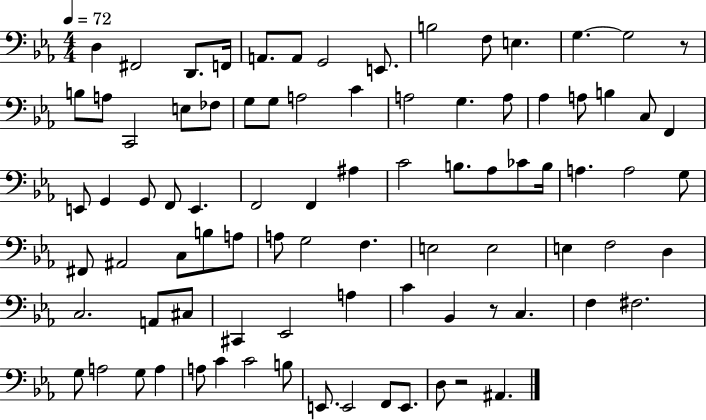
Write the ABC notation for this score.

X:1
T:
M:4/4
L:1/8
Q:1/4=72
K:Eb clef=bass
D,2 ^F,,4 D,,3/2 =F,,/2 | =A,,3/2 =A,, G,,4 =E,,3/2 | =B,4 F, =E,3 | G,3- G,4 z |
=B, =A, C,,4 =E, _F, | G, G, =A,4 C2 | =A,4 G,3 =A, | A,2 =A, =B,2 C, F,,2 |
=E,, G,,2 G,, F,, =E,,3 | F,,4 F,,2 ^A,2 | C4 =B,3/2 A, _C =B,/2 | =A,3 =A,4 G, |
^F,, ^A,,4 C, =B, =A, | =A, G,4 F,3 | =E,4 =E,4 | =E,2 F,4 D,2 |
C,6 =A,, ^C, | ^C,,2 E,,4 =A,2 | C2 B,,2 z C,3 | F,2 ^F,6 |
G, =A,4 G, =A,2 | =A, C2 C4 =B, | =E,,3/2 =E,,4 F,, =E,,3/2 | D, z4 ^A,,3 |]